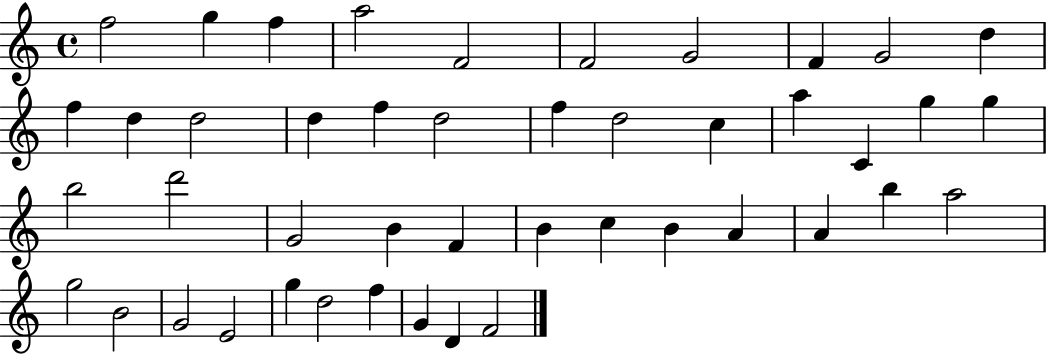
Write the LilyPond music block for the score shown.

{
  \clef treble
  \time 4/4
  \defaultTimeSignature
  \key c \major
  f''2 g''4 f''4 | a''2 f'2 | f'2 g'2 | f'4 g'2 d''4 | \break f''4 d''4 d''2 | d''4 f''4 d''2 | f''4 d''2 c''4 | a''4 c'4 g''4 g''4 | \break b''2 d'''2 | g'2 b'4 f'4 | b'4 c''4 b'4 a'4 | a'4 b''4 a''2 | \break g''2 b'2 | g'2 e'2 | g''4 d''2 f''4 | g'4 d'4 f'2 | \break \bar "|."
}